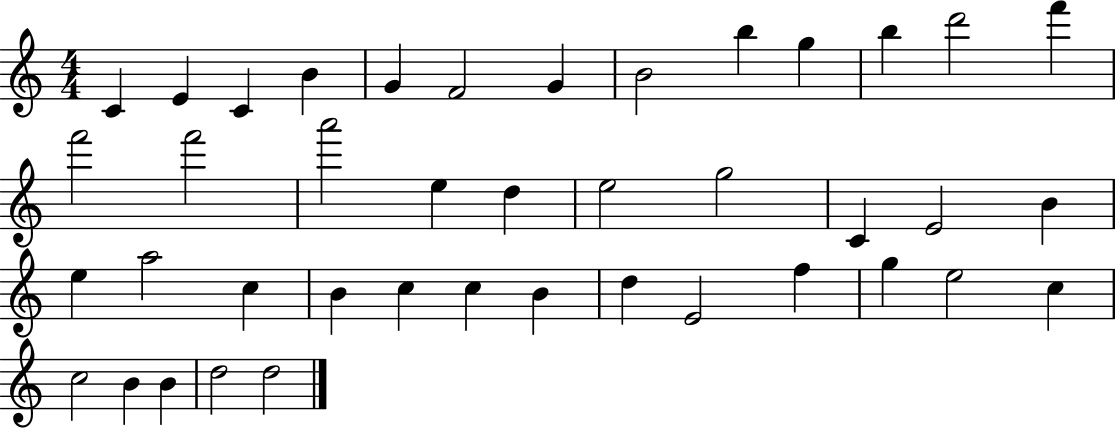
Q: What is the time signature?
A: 4/4